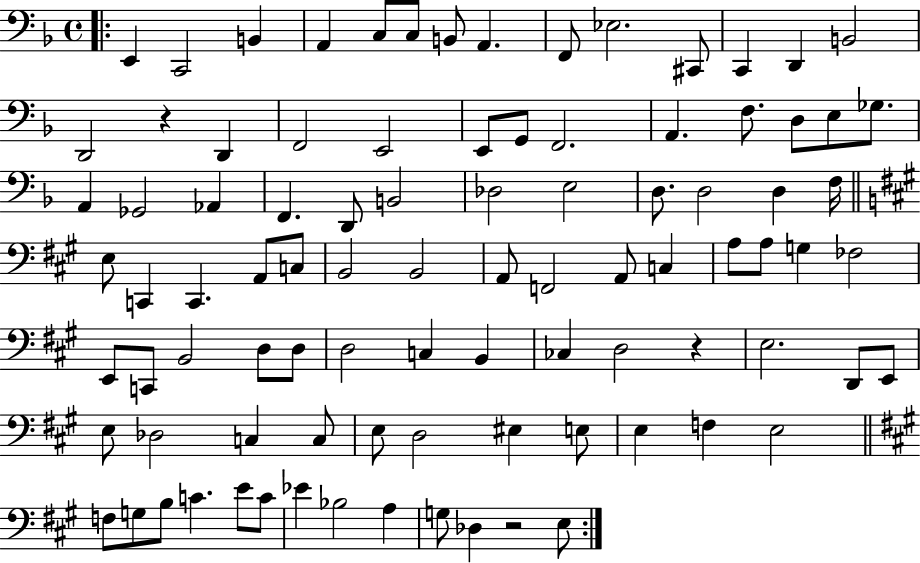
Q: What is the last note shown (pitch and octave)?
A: E3